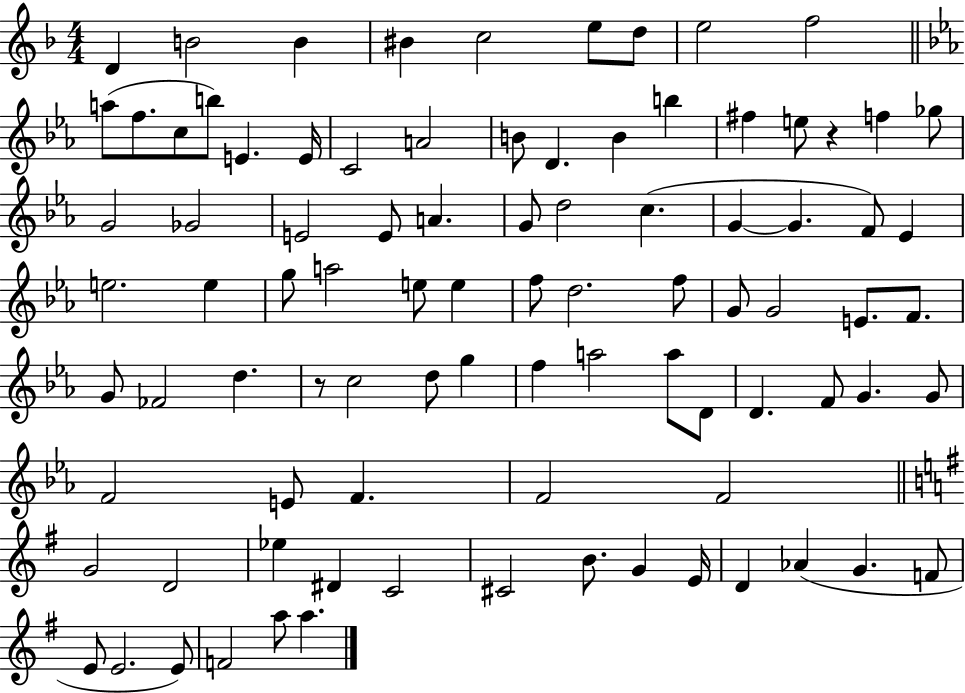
X:1
T:
M:4/4
L:1/8
K:F
D2 =B4 =B2 | ^B2 c4 e d | e4 f4 ||
K:Cm
(=a f3/2 c =b) =E3 =E/2 | C4 =A4 | =B D3 =B2 =b2 | ^f2 =e z2 =f2 _g |
G4 _G4 | =E4 =E =A3 | G d4 (c3 | G2- G3 F) E2 |
=e6 =e2 | g =a4 =e =e2 | f d6 f | G G4 =E3/2 F3/2 |
G _F4 d3 | z c4 d g2 | f2 =a4 =a D | D3 F G3 G |
F4 =E F3 | F4 F4 ||
K:Em
G4 D4 | _e2 ^D2 C4 | ^C4 B3/2 G2 E/2 | D2 (_A2 G3 =F |
E E6 E) | =F4 a a3 |]